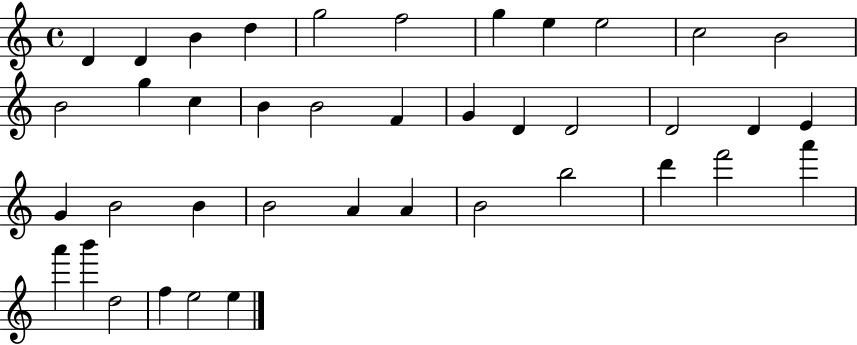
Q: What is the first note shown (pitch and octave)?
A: D4